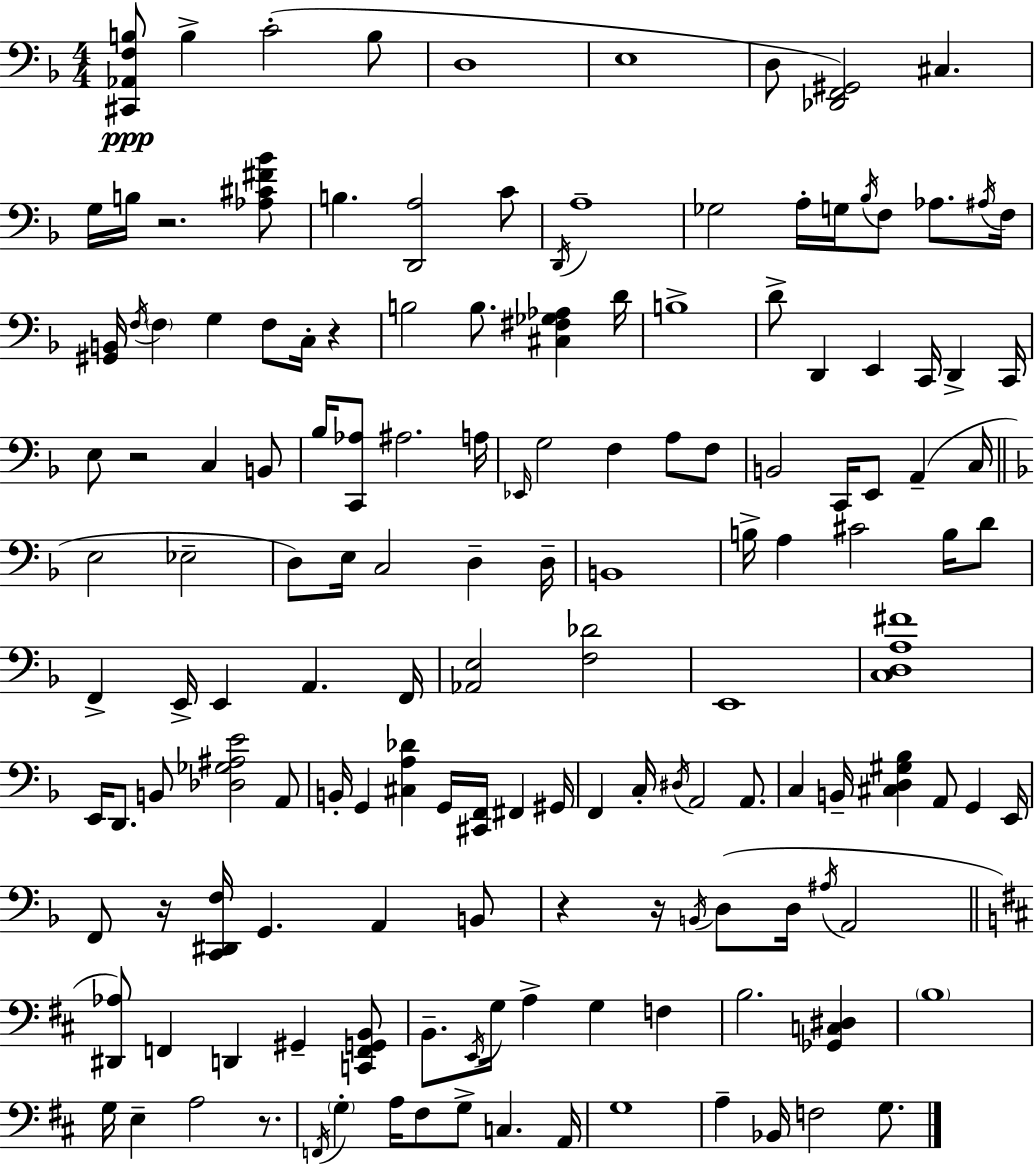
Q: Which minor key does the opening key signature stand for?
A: D minor